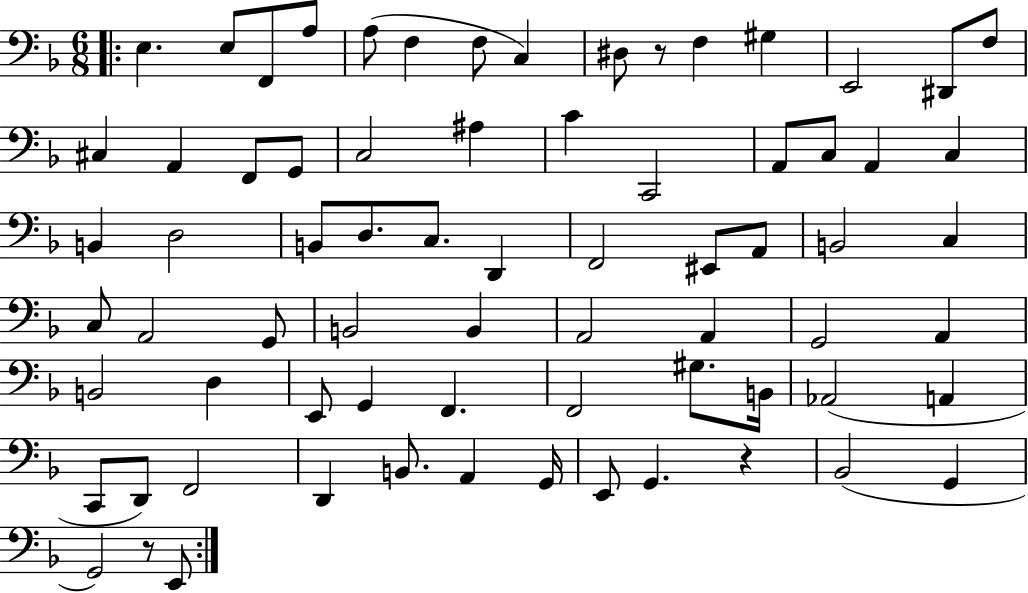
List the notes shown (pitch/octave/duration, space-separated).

E3/q. E3/e F2/e A3/e A3/e F3/q F3/e C3/q D#3/e R/e F3/q G#3/q E2/h D#2/e F3/e C#3/q A2/q F2/e G2/e C3/h A#3/q C4/q C2/h A2/e C3/e A2/q C3/q B2/q D3/h B2/e D3/e. C3/e. D2/q F2/h E#2/e A2/e B2/h C3/q C3/e A2/h G2/e B2/h B2/q A2/h A2/q G2/h A2/q B2/h D3/q E2/e G2/q F2/q. F2/h G#3/e. B2/s Ab2/h A2/q C2/e D2/e F2/h D2/q B2/e. A2/q G2/s E2/e G2/q. R/q Bb2/h G2/q G2/h R/e E2/e